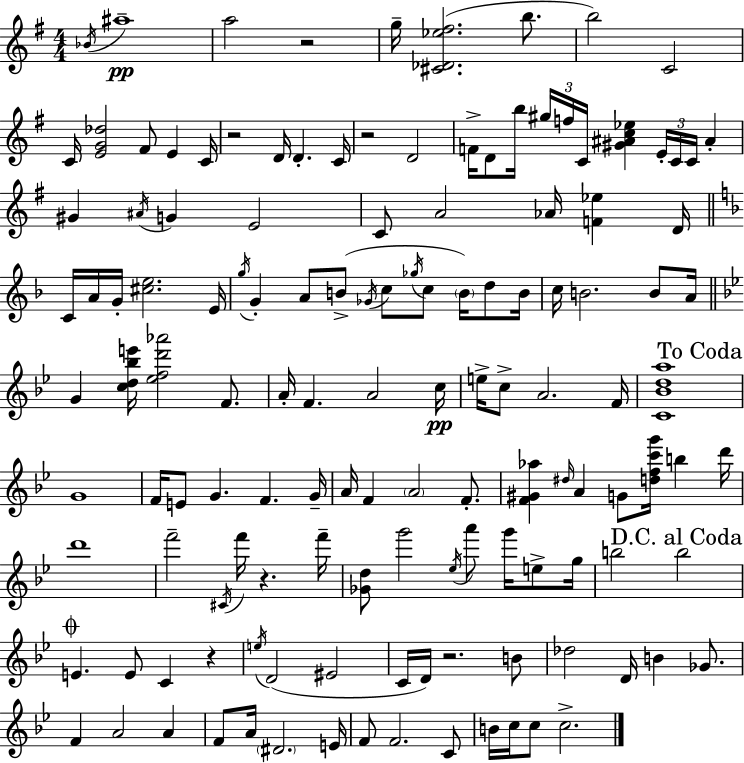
X:1
T:
M:4/4
L:1/8
K:Em
{/_B/2} !pp!!tenuto!^a8 | a4 z4 | !tenuto!g/2 ([^C_D_ef]6 b3/2 | b4) C4 |
C/2 [EG_d]4 F E2 C/2 | z4 D/2 .D3 C/2 | z4 D4 | !accent!=F/2 D b/2 (3^g/2 =f/2 C/2 [^G^Ac_e]2 (3.=E/2 C/2 C/2 .^A2 |
^G2 {/^A/2} =G2 E4 | C A4 _A/2 [=F_e]2 D/2 ||
K:F
C/2 A/2 .G/2 [^ce]6 E/2 | {/g/2} .G2 A (!accent!=B {/_G/2} c {/_g/2} c =B/2) d =B/2 | c/2 =B6 =B A/2 ||
K:Bb
G2 [cdb=e']/2 [_efd'_a']4 F3/2 | .A/2 F3 A4 !pp!c/2 | !accent!=e/2 !accent!c A6 F/2 | [CBda]8 "^To Coda"|
G8 | F/2 =E G3 F3 !tenuto!G/2 | A/2 F2 A4 .F3/2 | [F^G_a]2 {^d/2} =A2 =G [=dfc'=g']/2 =b2 =d'/2 |
d'8 | !tenuto!f'4 {/^C/2} f'/2 z3 !tenuto!f'/2 | [_Gd] =g'4 {/e/2} a' =g'/2 !accent!=e =g/2 | =b4 =b4 "^D.C. al Coda"|
!coda!=E3 =E C2 z2 | {/=e/2} (D4 ^E4 | C/2 D/2) z6 =B | _d4 =D/2 =B2 _G3/2 |
F2 A4 A2 | F A/2 ^D6 =E/2 | F F6 C | =B/2 c/2 c !accent!c6 |]